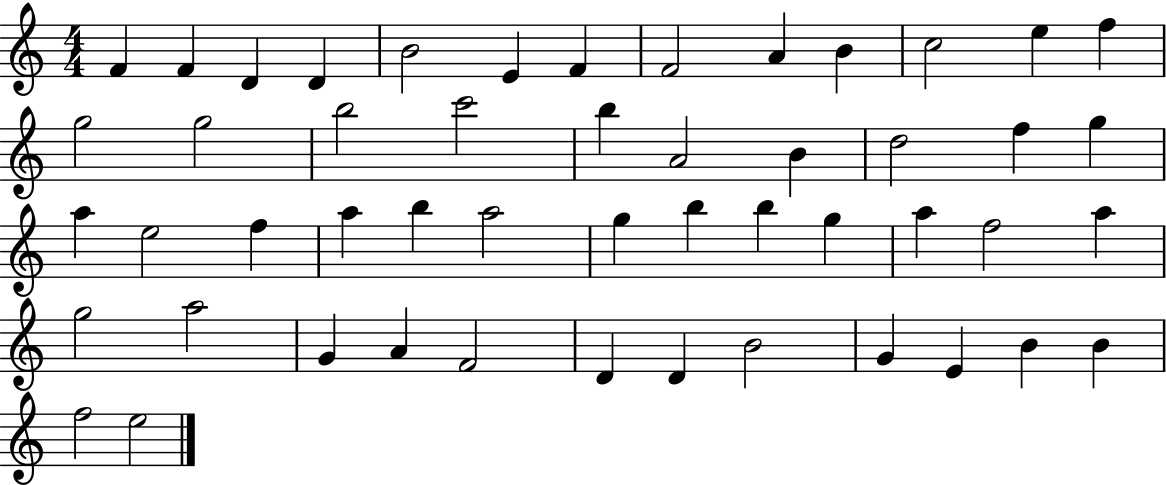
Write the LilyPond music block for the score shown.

{
  \clef treble
  \numericTimeSignature
  \time 4/4
  \key c \major
  f'4 f'4 d'4 d'4 | b'2 e'4 f'4 | f'2 a'4 b'4 | c''2 e''4 f''4 | \break g''2 g''2 | b''2 c'''2 | b''4 a'2 b'4 | d''2 f''4 g''4 | \break a''4 e''2 f''4 | a''4 b''4 a''2 | g''4 b''4 b''4 g''4 | a''4 f''2 a''4 | \break g''2 a''2 | g'4 a'4 f'2 | d'4 d'4 b'2 | g'4 e'4 b'4 b'4 | \break f''2 e''2 | \bar "|."
}